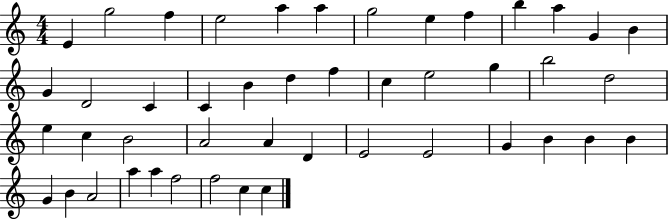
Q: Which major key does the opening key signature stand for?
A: C major